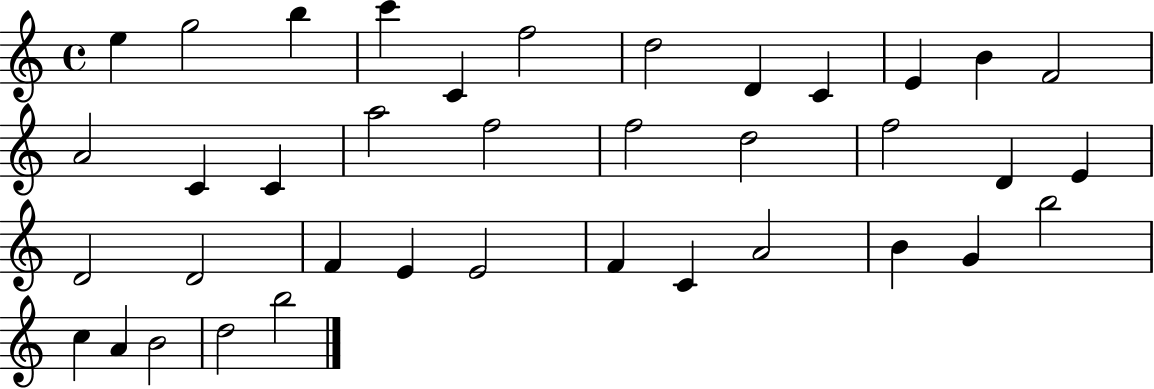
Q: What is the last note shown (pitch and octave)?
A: B5